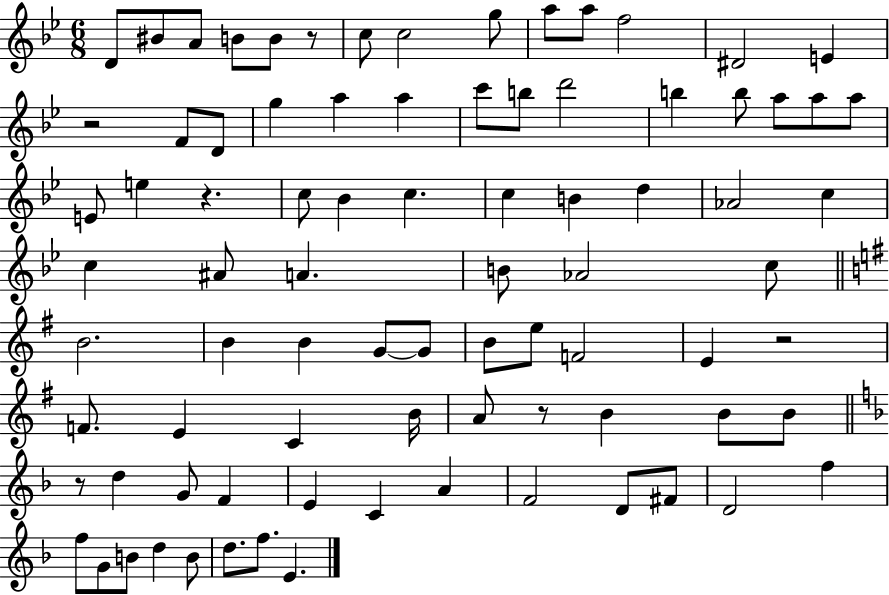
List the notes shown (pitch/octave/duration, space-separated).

D4/e B#4/e A4/e B4/e B4/e R/e C5/e C5/h G5/e A5/e A5/e F5/h D#4/h E4/q R/h F4/e D4/e G5/q A5/q A5/q C6/e B5/e D6/h B5/q B5/e A5/e A5/e A5/e E4/e E5/q R/q. C5/e Bb4/q C5/q. C5/q B4/q D5/q Ab4/h C5/q C5/q A#4/e A4/q. B4/e Ab4/h C5/e B4/h. B4/q B4/q G4/e G4/e B4/e E5/e F4/h E4/q R/h F4/e. E4/q C4/q B4/s A4/e R/e B4/q B4/e B4/e R/e D5/q G4/e F4/q E4/q C4/q A4/q F4/h D4/e F#4/e D4/h F5/q F5/e G4/e B4/e D5/q B4/e D5/e. F5/e. E4/q.